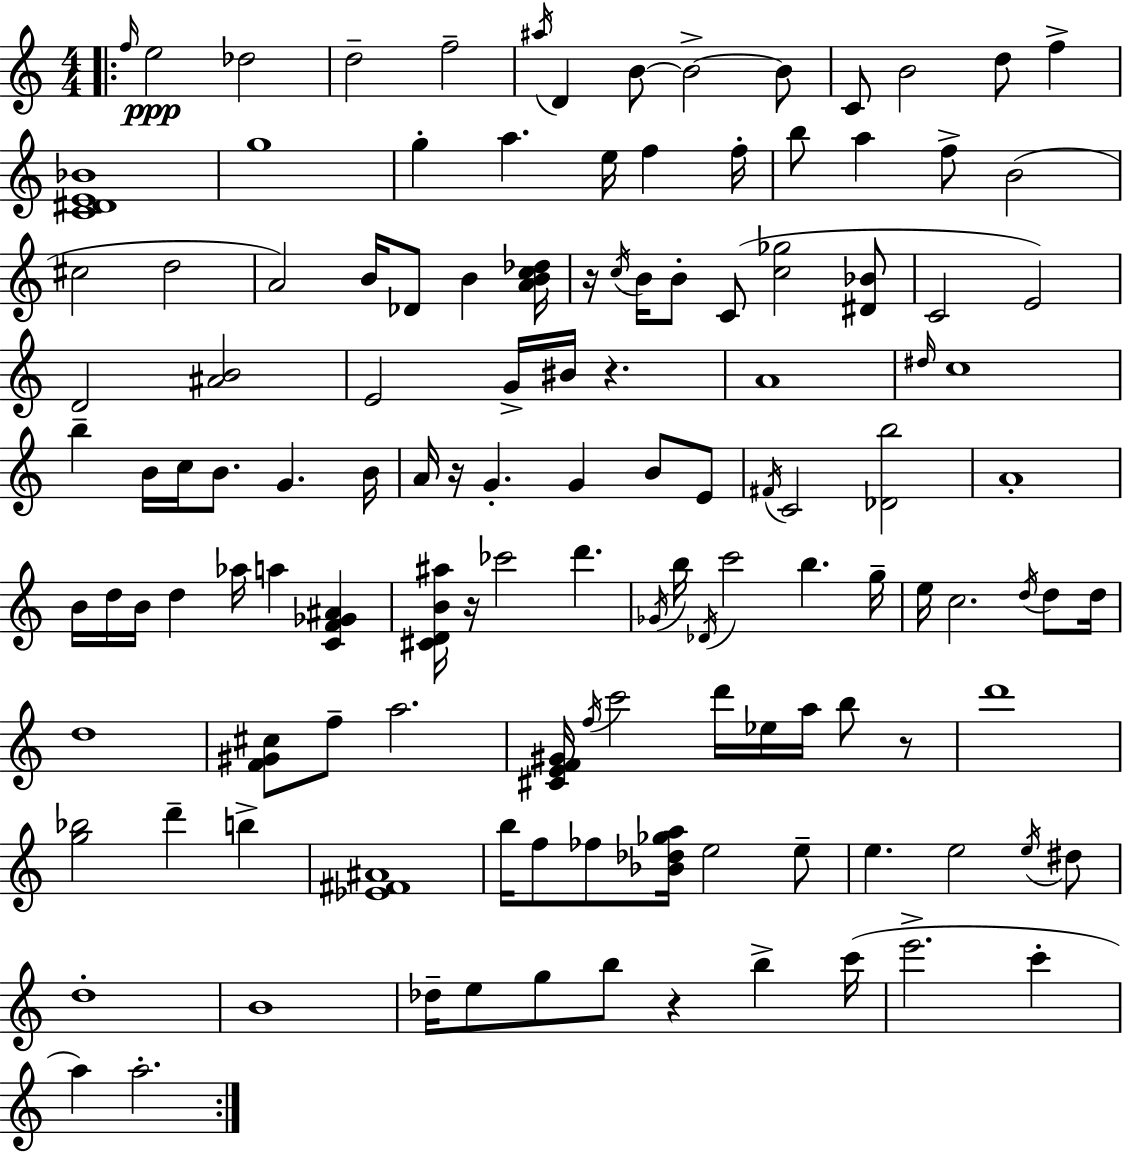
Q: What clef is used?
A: treble